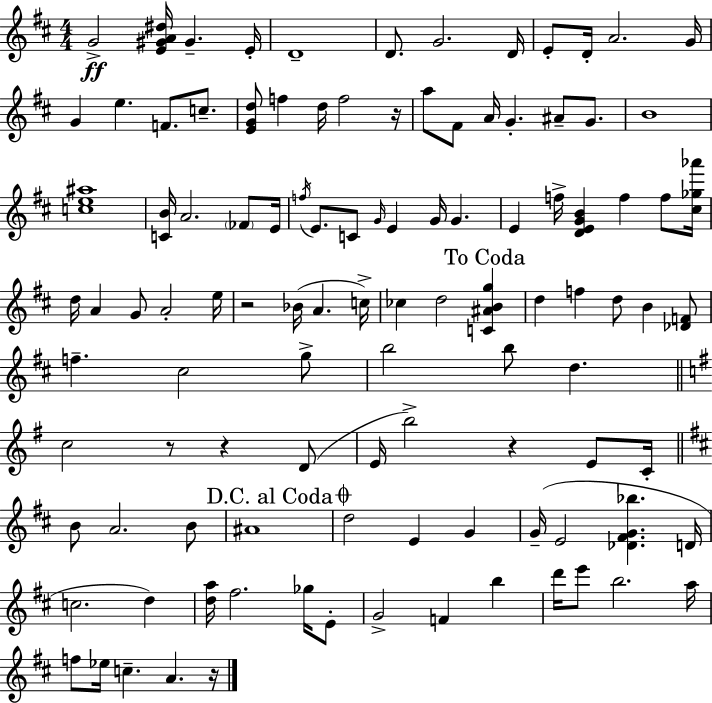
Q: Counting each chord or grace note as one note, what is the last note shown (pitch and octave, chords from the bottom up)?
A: A4